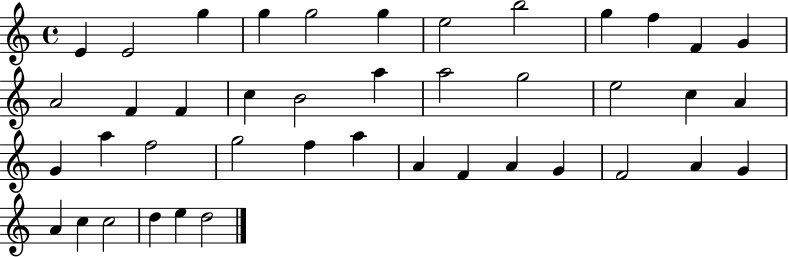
{
  \clef treble
  \time 4/4
  \defaultTimeSignature
  \key c \major
  e'4 e'2 g''4 | g''4 g''2 g''4 | e''2 b''2 | g''4 f''4 f'4 g'4 | \break a'2 f'4 f'4 | c''4 b'2 a''4 | a''2 g''2 | e''2 c''4 a'4 | \break g'4 a''4 f''2 | g''2 f''4 a''4 | a'4 f'4 a'4 g'4 | f'2 a'4 g'4 | \break a'4 c''4 c''2 | d''4 e''4 d''2 | \bar "|."
}